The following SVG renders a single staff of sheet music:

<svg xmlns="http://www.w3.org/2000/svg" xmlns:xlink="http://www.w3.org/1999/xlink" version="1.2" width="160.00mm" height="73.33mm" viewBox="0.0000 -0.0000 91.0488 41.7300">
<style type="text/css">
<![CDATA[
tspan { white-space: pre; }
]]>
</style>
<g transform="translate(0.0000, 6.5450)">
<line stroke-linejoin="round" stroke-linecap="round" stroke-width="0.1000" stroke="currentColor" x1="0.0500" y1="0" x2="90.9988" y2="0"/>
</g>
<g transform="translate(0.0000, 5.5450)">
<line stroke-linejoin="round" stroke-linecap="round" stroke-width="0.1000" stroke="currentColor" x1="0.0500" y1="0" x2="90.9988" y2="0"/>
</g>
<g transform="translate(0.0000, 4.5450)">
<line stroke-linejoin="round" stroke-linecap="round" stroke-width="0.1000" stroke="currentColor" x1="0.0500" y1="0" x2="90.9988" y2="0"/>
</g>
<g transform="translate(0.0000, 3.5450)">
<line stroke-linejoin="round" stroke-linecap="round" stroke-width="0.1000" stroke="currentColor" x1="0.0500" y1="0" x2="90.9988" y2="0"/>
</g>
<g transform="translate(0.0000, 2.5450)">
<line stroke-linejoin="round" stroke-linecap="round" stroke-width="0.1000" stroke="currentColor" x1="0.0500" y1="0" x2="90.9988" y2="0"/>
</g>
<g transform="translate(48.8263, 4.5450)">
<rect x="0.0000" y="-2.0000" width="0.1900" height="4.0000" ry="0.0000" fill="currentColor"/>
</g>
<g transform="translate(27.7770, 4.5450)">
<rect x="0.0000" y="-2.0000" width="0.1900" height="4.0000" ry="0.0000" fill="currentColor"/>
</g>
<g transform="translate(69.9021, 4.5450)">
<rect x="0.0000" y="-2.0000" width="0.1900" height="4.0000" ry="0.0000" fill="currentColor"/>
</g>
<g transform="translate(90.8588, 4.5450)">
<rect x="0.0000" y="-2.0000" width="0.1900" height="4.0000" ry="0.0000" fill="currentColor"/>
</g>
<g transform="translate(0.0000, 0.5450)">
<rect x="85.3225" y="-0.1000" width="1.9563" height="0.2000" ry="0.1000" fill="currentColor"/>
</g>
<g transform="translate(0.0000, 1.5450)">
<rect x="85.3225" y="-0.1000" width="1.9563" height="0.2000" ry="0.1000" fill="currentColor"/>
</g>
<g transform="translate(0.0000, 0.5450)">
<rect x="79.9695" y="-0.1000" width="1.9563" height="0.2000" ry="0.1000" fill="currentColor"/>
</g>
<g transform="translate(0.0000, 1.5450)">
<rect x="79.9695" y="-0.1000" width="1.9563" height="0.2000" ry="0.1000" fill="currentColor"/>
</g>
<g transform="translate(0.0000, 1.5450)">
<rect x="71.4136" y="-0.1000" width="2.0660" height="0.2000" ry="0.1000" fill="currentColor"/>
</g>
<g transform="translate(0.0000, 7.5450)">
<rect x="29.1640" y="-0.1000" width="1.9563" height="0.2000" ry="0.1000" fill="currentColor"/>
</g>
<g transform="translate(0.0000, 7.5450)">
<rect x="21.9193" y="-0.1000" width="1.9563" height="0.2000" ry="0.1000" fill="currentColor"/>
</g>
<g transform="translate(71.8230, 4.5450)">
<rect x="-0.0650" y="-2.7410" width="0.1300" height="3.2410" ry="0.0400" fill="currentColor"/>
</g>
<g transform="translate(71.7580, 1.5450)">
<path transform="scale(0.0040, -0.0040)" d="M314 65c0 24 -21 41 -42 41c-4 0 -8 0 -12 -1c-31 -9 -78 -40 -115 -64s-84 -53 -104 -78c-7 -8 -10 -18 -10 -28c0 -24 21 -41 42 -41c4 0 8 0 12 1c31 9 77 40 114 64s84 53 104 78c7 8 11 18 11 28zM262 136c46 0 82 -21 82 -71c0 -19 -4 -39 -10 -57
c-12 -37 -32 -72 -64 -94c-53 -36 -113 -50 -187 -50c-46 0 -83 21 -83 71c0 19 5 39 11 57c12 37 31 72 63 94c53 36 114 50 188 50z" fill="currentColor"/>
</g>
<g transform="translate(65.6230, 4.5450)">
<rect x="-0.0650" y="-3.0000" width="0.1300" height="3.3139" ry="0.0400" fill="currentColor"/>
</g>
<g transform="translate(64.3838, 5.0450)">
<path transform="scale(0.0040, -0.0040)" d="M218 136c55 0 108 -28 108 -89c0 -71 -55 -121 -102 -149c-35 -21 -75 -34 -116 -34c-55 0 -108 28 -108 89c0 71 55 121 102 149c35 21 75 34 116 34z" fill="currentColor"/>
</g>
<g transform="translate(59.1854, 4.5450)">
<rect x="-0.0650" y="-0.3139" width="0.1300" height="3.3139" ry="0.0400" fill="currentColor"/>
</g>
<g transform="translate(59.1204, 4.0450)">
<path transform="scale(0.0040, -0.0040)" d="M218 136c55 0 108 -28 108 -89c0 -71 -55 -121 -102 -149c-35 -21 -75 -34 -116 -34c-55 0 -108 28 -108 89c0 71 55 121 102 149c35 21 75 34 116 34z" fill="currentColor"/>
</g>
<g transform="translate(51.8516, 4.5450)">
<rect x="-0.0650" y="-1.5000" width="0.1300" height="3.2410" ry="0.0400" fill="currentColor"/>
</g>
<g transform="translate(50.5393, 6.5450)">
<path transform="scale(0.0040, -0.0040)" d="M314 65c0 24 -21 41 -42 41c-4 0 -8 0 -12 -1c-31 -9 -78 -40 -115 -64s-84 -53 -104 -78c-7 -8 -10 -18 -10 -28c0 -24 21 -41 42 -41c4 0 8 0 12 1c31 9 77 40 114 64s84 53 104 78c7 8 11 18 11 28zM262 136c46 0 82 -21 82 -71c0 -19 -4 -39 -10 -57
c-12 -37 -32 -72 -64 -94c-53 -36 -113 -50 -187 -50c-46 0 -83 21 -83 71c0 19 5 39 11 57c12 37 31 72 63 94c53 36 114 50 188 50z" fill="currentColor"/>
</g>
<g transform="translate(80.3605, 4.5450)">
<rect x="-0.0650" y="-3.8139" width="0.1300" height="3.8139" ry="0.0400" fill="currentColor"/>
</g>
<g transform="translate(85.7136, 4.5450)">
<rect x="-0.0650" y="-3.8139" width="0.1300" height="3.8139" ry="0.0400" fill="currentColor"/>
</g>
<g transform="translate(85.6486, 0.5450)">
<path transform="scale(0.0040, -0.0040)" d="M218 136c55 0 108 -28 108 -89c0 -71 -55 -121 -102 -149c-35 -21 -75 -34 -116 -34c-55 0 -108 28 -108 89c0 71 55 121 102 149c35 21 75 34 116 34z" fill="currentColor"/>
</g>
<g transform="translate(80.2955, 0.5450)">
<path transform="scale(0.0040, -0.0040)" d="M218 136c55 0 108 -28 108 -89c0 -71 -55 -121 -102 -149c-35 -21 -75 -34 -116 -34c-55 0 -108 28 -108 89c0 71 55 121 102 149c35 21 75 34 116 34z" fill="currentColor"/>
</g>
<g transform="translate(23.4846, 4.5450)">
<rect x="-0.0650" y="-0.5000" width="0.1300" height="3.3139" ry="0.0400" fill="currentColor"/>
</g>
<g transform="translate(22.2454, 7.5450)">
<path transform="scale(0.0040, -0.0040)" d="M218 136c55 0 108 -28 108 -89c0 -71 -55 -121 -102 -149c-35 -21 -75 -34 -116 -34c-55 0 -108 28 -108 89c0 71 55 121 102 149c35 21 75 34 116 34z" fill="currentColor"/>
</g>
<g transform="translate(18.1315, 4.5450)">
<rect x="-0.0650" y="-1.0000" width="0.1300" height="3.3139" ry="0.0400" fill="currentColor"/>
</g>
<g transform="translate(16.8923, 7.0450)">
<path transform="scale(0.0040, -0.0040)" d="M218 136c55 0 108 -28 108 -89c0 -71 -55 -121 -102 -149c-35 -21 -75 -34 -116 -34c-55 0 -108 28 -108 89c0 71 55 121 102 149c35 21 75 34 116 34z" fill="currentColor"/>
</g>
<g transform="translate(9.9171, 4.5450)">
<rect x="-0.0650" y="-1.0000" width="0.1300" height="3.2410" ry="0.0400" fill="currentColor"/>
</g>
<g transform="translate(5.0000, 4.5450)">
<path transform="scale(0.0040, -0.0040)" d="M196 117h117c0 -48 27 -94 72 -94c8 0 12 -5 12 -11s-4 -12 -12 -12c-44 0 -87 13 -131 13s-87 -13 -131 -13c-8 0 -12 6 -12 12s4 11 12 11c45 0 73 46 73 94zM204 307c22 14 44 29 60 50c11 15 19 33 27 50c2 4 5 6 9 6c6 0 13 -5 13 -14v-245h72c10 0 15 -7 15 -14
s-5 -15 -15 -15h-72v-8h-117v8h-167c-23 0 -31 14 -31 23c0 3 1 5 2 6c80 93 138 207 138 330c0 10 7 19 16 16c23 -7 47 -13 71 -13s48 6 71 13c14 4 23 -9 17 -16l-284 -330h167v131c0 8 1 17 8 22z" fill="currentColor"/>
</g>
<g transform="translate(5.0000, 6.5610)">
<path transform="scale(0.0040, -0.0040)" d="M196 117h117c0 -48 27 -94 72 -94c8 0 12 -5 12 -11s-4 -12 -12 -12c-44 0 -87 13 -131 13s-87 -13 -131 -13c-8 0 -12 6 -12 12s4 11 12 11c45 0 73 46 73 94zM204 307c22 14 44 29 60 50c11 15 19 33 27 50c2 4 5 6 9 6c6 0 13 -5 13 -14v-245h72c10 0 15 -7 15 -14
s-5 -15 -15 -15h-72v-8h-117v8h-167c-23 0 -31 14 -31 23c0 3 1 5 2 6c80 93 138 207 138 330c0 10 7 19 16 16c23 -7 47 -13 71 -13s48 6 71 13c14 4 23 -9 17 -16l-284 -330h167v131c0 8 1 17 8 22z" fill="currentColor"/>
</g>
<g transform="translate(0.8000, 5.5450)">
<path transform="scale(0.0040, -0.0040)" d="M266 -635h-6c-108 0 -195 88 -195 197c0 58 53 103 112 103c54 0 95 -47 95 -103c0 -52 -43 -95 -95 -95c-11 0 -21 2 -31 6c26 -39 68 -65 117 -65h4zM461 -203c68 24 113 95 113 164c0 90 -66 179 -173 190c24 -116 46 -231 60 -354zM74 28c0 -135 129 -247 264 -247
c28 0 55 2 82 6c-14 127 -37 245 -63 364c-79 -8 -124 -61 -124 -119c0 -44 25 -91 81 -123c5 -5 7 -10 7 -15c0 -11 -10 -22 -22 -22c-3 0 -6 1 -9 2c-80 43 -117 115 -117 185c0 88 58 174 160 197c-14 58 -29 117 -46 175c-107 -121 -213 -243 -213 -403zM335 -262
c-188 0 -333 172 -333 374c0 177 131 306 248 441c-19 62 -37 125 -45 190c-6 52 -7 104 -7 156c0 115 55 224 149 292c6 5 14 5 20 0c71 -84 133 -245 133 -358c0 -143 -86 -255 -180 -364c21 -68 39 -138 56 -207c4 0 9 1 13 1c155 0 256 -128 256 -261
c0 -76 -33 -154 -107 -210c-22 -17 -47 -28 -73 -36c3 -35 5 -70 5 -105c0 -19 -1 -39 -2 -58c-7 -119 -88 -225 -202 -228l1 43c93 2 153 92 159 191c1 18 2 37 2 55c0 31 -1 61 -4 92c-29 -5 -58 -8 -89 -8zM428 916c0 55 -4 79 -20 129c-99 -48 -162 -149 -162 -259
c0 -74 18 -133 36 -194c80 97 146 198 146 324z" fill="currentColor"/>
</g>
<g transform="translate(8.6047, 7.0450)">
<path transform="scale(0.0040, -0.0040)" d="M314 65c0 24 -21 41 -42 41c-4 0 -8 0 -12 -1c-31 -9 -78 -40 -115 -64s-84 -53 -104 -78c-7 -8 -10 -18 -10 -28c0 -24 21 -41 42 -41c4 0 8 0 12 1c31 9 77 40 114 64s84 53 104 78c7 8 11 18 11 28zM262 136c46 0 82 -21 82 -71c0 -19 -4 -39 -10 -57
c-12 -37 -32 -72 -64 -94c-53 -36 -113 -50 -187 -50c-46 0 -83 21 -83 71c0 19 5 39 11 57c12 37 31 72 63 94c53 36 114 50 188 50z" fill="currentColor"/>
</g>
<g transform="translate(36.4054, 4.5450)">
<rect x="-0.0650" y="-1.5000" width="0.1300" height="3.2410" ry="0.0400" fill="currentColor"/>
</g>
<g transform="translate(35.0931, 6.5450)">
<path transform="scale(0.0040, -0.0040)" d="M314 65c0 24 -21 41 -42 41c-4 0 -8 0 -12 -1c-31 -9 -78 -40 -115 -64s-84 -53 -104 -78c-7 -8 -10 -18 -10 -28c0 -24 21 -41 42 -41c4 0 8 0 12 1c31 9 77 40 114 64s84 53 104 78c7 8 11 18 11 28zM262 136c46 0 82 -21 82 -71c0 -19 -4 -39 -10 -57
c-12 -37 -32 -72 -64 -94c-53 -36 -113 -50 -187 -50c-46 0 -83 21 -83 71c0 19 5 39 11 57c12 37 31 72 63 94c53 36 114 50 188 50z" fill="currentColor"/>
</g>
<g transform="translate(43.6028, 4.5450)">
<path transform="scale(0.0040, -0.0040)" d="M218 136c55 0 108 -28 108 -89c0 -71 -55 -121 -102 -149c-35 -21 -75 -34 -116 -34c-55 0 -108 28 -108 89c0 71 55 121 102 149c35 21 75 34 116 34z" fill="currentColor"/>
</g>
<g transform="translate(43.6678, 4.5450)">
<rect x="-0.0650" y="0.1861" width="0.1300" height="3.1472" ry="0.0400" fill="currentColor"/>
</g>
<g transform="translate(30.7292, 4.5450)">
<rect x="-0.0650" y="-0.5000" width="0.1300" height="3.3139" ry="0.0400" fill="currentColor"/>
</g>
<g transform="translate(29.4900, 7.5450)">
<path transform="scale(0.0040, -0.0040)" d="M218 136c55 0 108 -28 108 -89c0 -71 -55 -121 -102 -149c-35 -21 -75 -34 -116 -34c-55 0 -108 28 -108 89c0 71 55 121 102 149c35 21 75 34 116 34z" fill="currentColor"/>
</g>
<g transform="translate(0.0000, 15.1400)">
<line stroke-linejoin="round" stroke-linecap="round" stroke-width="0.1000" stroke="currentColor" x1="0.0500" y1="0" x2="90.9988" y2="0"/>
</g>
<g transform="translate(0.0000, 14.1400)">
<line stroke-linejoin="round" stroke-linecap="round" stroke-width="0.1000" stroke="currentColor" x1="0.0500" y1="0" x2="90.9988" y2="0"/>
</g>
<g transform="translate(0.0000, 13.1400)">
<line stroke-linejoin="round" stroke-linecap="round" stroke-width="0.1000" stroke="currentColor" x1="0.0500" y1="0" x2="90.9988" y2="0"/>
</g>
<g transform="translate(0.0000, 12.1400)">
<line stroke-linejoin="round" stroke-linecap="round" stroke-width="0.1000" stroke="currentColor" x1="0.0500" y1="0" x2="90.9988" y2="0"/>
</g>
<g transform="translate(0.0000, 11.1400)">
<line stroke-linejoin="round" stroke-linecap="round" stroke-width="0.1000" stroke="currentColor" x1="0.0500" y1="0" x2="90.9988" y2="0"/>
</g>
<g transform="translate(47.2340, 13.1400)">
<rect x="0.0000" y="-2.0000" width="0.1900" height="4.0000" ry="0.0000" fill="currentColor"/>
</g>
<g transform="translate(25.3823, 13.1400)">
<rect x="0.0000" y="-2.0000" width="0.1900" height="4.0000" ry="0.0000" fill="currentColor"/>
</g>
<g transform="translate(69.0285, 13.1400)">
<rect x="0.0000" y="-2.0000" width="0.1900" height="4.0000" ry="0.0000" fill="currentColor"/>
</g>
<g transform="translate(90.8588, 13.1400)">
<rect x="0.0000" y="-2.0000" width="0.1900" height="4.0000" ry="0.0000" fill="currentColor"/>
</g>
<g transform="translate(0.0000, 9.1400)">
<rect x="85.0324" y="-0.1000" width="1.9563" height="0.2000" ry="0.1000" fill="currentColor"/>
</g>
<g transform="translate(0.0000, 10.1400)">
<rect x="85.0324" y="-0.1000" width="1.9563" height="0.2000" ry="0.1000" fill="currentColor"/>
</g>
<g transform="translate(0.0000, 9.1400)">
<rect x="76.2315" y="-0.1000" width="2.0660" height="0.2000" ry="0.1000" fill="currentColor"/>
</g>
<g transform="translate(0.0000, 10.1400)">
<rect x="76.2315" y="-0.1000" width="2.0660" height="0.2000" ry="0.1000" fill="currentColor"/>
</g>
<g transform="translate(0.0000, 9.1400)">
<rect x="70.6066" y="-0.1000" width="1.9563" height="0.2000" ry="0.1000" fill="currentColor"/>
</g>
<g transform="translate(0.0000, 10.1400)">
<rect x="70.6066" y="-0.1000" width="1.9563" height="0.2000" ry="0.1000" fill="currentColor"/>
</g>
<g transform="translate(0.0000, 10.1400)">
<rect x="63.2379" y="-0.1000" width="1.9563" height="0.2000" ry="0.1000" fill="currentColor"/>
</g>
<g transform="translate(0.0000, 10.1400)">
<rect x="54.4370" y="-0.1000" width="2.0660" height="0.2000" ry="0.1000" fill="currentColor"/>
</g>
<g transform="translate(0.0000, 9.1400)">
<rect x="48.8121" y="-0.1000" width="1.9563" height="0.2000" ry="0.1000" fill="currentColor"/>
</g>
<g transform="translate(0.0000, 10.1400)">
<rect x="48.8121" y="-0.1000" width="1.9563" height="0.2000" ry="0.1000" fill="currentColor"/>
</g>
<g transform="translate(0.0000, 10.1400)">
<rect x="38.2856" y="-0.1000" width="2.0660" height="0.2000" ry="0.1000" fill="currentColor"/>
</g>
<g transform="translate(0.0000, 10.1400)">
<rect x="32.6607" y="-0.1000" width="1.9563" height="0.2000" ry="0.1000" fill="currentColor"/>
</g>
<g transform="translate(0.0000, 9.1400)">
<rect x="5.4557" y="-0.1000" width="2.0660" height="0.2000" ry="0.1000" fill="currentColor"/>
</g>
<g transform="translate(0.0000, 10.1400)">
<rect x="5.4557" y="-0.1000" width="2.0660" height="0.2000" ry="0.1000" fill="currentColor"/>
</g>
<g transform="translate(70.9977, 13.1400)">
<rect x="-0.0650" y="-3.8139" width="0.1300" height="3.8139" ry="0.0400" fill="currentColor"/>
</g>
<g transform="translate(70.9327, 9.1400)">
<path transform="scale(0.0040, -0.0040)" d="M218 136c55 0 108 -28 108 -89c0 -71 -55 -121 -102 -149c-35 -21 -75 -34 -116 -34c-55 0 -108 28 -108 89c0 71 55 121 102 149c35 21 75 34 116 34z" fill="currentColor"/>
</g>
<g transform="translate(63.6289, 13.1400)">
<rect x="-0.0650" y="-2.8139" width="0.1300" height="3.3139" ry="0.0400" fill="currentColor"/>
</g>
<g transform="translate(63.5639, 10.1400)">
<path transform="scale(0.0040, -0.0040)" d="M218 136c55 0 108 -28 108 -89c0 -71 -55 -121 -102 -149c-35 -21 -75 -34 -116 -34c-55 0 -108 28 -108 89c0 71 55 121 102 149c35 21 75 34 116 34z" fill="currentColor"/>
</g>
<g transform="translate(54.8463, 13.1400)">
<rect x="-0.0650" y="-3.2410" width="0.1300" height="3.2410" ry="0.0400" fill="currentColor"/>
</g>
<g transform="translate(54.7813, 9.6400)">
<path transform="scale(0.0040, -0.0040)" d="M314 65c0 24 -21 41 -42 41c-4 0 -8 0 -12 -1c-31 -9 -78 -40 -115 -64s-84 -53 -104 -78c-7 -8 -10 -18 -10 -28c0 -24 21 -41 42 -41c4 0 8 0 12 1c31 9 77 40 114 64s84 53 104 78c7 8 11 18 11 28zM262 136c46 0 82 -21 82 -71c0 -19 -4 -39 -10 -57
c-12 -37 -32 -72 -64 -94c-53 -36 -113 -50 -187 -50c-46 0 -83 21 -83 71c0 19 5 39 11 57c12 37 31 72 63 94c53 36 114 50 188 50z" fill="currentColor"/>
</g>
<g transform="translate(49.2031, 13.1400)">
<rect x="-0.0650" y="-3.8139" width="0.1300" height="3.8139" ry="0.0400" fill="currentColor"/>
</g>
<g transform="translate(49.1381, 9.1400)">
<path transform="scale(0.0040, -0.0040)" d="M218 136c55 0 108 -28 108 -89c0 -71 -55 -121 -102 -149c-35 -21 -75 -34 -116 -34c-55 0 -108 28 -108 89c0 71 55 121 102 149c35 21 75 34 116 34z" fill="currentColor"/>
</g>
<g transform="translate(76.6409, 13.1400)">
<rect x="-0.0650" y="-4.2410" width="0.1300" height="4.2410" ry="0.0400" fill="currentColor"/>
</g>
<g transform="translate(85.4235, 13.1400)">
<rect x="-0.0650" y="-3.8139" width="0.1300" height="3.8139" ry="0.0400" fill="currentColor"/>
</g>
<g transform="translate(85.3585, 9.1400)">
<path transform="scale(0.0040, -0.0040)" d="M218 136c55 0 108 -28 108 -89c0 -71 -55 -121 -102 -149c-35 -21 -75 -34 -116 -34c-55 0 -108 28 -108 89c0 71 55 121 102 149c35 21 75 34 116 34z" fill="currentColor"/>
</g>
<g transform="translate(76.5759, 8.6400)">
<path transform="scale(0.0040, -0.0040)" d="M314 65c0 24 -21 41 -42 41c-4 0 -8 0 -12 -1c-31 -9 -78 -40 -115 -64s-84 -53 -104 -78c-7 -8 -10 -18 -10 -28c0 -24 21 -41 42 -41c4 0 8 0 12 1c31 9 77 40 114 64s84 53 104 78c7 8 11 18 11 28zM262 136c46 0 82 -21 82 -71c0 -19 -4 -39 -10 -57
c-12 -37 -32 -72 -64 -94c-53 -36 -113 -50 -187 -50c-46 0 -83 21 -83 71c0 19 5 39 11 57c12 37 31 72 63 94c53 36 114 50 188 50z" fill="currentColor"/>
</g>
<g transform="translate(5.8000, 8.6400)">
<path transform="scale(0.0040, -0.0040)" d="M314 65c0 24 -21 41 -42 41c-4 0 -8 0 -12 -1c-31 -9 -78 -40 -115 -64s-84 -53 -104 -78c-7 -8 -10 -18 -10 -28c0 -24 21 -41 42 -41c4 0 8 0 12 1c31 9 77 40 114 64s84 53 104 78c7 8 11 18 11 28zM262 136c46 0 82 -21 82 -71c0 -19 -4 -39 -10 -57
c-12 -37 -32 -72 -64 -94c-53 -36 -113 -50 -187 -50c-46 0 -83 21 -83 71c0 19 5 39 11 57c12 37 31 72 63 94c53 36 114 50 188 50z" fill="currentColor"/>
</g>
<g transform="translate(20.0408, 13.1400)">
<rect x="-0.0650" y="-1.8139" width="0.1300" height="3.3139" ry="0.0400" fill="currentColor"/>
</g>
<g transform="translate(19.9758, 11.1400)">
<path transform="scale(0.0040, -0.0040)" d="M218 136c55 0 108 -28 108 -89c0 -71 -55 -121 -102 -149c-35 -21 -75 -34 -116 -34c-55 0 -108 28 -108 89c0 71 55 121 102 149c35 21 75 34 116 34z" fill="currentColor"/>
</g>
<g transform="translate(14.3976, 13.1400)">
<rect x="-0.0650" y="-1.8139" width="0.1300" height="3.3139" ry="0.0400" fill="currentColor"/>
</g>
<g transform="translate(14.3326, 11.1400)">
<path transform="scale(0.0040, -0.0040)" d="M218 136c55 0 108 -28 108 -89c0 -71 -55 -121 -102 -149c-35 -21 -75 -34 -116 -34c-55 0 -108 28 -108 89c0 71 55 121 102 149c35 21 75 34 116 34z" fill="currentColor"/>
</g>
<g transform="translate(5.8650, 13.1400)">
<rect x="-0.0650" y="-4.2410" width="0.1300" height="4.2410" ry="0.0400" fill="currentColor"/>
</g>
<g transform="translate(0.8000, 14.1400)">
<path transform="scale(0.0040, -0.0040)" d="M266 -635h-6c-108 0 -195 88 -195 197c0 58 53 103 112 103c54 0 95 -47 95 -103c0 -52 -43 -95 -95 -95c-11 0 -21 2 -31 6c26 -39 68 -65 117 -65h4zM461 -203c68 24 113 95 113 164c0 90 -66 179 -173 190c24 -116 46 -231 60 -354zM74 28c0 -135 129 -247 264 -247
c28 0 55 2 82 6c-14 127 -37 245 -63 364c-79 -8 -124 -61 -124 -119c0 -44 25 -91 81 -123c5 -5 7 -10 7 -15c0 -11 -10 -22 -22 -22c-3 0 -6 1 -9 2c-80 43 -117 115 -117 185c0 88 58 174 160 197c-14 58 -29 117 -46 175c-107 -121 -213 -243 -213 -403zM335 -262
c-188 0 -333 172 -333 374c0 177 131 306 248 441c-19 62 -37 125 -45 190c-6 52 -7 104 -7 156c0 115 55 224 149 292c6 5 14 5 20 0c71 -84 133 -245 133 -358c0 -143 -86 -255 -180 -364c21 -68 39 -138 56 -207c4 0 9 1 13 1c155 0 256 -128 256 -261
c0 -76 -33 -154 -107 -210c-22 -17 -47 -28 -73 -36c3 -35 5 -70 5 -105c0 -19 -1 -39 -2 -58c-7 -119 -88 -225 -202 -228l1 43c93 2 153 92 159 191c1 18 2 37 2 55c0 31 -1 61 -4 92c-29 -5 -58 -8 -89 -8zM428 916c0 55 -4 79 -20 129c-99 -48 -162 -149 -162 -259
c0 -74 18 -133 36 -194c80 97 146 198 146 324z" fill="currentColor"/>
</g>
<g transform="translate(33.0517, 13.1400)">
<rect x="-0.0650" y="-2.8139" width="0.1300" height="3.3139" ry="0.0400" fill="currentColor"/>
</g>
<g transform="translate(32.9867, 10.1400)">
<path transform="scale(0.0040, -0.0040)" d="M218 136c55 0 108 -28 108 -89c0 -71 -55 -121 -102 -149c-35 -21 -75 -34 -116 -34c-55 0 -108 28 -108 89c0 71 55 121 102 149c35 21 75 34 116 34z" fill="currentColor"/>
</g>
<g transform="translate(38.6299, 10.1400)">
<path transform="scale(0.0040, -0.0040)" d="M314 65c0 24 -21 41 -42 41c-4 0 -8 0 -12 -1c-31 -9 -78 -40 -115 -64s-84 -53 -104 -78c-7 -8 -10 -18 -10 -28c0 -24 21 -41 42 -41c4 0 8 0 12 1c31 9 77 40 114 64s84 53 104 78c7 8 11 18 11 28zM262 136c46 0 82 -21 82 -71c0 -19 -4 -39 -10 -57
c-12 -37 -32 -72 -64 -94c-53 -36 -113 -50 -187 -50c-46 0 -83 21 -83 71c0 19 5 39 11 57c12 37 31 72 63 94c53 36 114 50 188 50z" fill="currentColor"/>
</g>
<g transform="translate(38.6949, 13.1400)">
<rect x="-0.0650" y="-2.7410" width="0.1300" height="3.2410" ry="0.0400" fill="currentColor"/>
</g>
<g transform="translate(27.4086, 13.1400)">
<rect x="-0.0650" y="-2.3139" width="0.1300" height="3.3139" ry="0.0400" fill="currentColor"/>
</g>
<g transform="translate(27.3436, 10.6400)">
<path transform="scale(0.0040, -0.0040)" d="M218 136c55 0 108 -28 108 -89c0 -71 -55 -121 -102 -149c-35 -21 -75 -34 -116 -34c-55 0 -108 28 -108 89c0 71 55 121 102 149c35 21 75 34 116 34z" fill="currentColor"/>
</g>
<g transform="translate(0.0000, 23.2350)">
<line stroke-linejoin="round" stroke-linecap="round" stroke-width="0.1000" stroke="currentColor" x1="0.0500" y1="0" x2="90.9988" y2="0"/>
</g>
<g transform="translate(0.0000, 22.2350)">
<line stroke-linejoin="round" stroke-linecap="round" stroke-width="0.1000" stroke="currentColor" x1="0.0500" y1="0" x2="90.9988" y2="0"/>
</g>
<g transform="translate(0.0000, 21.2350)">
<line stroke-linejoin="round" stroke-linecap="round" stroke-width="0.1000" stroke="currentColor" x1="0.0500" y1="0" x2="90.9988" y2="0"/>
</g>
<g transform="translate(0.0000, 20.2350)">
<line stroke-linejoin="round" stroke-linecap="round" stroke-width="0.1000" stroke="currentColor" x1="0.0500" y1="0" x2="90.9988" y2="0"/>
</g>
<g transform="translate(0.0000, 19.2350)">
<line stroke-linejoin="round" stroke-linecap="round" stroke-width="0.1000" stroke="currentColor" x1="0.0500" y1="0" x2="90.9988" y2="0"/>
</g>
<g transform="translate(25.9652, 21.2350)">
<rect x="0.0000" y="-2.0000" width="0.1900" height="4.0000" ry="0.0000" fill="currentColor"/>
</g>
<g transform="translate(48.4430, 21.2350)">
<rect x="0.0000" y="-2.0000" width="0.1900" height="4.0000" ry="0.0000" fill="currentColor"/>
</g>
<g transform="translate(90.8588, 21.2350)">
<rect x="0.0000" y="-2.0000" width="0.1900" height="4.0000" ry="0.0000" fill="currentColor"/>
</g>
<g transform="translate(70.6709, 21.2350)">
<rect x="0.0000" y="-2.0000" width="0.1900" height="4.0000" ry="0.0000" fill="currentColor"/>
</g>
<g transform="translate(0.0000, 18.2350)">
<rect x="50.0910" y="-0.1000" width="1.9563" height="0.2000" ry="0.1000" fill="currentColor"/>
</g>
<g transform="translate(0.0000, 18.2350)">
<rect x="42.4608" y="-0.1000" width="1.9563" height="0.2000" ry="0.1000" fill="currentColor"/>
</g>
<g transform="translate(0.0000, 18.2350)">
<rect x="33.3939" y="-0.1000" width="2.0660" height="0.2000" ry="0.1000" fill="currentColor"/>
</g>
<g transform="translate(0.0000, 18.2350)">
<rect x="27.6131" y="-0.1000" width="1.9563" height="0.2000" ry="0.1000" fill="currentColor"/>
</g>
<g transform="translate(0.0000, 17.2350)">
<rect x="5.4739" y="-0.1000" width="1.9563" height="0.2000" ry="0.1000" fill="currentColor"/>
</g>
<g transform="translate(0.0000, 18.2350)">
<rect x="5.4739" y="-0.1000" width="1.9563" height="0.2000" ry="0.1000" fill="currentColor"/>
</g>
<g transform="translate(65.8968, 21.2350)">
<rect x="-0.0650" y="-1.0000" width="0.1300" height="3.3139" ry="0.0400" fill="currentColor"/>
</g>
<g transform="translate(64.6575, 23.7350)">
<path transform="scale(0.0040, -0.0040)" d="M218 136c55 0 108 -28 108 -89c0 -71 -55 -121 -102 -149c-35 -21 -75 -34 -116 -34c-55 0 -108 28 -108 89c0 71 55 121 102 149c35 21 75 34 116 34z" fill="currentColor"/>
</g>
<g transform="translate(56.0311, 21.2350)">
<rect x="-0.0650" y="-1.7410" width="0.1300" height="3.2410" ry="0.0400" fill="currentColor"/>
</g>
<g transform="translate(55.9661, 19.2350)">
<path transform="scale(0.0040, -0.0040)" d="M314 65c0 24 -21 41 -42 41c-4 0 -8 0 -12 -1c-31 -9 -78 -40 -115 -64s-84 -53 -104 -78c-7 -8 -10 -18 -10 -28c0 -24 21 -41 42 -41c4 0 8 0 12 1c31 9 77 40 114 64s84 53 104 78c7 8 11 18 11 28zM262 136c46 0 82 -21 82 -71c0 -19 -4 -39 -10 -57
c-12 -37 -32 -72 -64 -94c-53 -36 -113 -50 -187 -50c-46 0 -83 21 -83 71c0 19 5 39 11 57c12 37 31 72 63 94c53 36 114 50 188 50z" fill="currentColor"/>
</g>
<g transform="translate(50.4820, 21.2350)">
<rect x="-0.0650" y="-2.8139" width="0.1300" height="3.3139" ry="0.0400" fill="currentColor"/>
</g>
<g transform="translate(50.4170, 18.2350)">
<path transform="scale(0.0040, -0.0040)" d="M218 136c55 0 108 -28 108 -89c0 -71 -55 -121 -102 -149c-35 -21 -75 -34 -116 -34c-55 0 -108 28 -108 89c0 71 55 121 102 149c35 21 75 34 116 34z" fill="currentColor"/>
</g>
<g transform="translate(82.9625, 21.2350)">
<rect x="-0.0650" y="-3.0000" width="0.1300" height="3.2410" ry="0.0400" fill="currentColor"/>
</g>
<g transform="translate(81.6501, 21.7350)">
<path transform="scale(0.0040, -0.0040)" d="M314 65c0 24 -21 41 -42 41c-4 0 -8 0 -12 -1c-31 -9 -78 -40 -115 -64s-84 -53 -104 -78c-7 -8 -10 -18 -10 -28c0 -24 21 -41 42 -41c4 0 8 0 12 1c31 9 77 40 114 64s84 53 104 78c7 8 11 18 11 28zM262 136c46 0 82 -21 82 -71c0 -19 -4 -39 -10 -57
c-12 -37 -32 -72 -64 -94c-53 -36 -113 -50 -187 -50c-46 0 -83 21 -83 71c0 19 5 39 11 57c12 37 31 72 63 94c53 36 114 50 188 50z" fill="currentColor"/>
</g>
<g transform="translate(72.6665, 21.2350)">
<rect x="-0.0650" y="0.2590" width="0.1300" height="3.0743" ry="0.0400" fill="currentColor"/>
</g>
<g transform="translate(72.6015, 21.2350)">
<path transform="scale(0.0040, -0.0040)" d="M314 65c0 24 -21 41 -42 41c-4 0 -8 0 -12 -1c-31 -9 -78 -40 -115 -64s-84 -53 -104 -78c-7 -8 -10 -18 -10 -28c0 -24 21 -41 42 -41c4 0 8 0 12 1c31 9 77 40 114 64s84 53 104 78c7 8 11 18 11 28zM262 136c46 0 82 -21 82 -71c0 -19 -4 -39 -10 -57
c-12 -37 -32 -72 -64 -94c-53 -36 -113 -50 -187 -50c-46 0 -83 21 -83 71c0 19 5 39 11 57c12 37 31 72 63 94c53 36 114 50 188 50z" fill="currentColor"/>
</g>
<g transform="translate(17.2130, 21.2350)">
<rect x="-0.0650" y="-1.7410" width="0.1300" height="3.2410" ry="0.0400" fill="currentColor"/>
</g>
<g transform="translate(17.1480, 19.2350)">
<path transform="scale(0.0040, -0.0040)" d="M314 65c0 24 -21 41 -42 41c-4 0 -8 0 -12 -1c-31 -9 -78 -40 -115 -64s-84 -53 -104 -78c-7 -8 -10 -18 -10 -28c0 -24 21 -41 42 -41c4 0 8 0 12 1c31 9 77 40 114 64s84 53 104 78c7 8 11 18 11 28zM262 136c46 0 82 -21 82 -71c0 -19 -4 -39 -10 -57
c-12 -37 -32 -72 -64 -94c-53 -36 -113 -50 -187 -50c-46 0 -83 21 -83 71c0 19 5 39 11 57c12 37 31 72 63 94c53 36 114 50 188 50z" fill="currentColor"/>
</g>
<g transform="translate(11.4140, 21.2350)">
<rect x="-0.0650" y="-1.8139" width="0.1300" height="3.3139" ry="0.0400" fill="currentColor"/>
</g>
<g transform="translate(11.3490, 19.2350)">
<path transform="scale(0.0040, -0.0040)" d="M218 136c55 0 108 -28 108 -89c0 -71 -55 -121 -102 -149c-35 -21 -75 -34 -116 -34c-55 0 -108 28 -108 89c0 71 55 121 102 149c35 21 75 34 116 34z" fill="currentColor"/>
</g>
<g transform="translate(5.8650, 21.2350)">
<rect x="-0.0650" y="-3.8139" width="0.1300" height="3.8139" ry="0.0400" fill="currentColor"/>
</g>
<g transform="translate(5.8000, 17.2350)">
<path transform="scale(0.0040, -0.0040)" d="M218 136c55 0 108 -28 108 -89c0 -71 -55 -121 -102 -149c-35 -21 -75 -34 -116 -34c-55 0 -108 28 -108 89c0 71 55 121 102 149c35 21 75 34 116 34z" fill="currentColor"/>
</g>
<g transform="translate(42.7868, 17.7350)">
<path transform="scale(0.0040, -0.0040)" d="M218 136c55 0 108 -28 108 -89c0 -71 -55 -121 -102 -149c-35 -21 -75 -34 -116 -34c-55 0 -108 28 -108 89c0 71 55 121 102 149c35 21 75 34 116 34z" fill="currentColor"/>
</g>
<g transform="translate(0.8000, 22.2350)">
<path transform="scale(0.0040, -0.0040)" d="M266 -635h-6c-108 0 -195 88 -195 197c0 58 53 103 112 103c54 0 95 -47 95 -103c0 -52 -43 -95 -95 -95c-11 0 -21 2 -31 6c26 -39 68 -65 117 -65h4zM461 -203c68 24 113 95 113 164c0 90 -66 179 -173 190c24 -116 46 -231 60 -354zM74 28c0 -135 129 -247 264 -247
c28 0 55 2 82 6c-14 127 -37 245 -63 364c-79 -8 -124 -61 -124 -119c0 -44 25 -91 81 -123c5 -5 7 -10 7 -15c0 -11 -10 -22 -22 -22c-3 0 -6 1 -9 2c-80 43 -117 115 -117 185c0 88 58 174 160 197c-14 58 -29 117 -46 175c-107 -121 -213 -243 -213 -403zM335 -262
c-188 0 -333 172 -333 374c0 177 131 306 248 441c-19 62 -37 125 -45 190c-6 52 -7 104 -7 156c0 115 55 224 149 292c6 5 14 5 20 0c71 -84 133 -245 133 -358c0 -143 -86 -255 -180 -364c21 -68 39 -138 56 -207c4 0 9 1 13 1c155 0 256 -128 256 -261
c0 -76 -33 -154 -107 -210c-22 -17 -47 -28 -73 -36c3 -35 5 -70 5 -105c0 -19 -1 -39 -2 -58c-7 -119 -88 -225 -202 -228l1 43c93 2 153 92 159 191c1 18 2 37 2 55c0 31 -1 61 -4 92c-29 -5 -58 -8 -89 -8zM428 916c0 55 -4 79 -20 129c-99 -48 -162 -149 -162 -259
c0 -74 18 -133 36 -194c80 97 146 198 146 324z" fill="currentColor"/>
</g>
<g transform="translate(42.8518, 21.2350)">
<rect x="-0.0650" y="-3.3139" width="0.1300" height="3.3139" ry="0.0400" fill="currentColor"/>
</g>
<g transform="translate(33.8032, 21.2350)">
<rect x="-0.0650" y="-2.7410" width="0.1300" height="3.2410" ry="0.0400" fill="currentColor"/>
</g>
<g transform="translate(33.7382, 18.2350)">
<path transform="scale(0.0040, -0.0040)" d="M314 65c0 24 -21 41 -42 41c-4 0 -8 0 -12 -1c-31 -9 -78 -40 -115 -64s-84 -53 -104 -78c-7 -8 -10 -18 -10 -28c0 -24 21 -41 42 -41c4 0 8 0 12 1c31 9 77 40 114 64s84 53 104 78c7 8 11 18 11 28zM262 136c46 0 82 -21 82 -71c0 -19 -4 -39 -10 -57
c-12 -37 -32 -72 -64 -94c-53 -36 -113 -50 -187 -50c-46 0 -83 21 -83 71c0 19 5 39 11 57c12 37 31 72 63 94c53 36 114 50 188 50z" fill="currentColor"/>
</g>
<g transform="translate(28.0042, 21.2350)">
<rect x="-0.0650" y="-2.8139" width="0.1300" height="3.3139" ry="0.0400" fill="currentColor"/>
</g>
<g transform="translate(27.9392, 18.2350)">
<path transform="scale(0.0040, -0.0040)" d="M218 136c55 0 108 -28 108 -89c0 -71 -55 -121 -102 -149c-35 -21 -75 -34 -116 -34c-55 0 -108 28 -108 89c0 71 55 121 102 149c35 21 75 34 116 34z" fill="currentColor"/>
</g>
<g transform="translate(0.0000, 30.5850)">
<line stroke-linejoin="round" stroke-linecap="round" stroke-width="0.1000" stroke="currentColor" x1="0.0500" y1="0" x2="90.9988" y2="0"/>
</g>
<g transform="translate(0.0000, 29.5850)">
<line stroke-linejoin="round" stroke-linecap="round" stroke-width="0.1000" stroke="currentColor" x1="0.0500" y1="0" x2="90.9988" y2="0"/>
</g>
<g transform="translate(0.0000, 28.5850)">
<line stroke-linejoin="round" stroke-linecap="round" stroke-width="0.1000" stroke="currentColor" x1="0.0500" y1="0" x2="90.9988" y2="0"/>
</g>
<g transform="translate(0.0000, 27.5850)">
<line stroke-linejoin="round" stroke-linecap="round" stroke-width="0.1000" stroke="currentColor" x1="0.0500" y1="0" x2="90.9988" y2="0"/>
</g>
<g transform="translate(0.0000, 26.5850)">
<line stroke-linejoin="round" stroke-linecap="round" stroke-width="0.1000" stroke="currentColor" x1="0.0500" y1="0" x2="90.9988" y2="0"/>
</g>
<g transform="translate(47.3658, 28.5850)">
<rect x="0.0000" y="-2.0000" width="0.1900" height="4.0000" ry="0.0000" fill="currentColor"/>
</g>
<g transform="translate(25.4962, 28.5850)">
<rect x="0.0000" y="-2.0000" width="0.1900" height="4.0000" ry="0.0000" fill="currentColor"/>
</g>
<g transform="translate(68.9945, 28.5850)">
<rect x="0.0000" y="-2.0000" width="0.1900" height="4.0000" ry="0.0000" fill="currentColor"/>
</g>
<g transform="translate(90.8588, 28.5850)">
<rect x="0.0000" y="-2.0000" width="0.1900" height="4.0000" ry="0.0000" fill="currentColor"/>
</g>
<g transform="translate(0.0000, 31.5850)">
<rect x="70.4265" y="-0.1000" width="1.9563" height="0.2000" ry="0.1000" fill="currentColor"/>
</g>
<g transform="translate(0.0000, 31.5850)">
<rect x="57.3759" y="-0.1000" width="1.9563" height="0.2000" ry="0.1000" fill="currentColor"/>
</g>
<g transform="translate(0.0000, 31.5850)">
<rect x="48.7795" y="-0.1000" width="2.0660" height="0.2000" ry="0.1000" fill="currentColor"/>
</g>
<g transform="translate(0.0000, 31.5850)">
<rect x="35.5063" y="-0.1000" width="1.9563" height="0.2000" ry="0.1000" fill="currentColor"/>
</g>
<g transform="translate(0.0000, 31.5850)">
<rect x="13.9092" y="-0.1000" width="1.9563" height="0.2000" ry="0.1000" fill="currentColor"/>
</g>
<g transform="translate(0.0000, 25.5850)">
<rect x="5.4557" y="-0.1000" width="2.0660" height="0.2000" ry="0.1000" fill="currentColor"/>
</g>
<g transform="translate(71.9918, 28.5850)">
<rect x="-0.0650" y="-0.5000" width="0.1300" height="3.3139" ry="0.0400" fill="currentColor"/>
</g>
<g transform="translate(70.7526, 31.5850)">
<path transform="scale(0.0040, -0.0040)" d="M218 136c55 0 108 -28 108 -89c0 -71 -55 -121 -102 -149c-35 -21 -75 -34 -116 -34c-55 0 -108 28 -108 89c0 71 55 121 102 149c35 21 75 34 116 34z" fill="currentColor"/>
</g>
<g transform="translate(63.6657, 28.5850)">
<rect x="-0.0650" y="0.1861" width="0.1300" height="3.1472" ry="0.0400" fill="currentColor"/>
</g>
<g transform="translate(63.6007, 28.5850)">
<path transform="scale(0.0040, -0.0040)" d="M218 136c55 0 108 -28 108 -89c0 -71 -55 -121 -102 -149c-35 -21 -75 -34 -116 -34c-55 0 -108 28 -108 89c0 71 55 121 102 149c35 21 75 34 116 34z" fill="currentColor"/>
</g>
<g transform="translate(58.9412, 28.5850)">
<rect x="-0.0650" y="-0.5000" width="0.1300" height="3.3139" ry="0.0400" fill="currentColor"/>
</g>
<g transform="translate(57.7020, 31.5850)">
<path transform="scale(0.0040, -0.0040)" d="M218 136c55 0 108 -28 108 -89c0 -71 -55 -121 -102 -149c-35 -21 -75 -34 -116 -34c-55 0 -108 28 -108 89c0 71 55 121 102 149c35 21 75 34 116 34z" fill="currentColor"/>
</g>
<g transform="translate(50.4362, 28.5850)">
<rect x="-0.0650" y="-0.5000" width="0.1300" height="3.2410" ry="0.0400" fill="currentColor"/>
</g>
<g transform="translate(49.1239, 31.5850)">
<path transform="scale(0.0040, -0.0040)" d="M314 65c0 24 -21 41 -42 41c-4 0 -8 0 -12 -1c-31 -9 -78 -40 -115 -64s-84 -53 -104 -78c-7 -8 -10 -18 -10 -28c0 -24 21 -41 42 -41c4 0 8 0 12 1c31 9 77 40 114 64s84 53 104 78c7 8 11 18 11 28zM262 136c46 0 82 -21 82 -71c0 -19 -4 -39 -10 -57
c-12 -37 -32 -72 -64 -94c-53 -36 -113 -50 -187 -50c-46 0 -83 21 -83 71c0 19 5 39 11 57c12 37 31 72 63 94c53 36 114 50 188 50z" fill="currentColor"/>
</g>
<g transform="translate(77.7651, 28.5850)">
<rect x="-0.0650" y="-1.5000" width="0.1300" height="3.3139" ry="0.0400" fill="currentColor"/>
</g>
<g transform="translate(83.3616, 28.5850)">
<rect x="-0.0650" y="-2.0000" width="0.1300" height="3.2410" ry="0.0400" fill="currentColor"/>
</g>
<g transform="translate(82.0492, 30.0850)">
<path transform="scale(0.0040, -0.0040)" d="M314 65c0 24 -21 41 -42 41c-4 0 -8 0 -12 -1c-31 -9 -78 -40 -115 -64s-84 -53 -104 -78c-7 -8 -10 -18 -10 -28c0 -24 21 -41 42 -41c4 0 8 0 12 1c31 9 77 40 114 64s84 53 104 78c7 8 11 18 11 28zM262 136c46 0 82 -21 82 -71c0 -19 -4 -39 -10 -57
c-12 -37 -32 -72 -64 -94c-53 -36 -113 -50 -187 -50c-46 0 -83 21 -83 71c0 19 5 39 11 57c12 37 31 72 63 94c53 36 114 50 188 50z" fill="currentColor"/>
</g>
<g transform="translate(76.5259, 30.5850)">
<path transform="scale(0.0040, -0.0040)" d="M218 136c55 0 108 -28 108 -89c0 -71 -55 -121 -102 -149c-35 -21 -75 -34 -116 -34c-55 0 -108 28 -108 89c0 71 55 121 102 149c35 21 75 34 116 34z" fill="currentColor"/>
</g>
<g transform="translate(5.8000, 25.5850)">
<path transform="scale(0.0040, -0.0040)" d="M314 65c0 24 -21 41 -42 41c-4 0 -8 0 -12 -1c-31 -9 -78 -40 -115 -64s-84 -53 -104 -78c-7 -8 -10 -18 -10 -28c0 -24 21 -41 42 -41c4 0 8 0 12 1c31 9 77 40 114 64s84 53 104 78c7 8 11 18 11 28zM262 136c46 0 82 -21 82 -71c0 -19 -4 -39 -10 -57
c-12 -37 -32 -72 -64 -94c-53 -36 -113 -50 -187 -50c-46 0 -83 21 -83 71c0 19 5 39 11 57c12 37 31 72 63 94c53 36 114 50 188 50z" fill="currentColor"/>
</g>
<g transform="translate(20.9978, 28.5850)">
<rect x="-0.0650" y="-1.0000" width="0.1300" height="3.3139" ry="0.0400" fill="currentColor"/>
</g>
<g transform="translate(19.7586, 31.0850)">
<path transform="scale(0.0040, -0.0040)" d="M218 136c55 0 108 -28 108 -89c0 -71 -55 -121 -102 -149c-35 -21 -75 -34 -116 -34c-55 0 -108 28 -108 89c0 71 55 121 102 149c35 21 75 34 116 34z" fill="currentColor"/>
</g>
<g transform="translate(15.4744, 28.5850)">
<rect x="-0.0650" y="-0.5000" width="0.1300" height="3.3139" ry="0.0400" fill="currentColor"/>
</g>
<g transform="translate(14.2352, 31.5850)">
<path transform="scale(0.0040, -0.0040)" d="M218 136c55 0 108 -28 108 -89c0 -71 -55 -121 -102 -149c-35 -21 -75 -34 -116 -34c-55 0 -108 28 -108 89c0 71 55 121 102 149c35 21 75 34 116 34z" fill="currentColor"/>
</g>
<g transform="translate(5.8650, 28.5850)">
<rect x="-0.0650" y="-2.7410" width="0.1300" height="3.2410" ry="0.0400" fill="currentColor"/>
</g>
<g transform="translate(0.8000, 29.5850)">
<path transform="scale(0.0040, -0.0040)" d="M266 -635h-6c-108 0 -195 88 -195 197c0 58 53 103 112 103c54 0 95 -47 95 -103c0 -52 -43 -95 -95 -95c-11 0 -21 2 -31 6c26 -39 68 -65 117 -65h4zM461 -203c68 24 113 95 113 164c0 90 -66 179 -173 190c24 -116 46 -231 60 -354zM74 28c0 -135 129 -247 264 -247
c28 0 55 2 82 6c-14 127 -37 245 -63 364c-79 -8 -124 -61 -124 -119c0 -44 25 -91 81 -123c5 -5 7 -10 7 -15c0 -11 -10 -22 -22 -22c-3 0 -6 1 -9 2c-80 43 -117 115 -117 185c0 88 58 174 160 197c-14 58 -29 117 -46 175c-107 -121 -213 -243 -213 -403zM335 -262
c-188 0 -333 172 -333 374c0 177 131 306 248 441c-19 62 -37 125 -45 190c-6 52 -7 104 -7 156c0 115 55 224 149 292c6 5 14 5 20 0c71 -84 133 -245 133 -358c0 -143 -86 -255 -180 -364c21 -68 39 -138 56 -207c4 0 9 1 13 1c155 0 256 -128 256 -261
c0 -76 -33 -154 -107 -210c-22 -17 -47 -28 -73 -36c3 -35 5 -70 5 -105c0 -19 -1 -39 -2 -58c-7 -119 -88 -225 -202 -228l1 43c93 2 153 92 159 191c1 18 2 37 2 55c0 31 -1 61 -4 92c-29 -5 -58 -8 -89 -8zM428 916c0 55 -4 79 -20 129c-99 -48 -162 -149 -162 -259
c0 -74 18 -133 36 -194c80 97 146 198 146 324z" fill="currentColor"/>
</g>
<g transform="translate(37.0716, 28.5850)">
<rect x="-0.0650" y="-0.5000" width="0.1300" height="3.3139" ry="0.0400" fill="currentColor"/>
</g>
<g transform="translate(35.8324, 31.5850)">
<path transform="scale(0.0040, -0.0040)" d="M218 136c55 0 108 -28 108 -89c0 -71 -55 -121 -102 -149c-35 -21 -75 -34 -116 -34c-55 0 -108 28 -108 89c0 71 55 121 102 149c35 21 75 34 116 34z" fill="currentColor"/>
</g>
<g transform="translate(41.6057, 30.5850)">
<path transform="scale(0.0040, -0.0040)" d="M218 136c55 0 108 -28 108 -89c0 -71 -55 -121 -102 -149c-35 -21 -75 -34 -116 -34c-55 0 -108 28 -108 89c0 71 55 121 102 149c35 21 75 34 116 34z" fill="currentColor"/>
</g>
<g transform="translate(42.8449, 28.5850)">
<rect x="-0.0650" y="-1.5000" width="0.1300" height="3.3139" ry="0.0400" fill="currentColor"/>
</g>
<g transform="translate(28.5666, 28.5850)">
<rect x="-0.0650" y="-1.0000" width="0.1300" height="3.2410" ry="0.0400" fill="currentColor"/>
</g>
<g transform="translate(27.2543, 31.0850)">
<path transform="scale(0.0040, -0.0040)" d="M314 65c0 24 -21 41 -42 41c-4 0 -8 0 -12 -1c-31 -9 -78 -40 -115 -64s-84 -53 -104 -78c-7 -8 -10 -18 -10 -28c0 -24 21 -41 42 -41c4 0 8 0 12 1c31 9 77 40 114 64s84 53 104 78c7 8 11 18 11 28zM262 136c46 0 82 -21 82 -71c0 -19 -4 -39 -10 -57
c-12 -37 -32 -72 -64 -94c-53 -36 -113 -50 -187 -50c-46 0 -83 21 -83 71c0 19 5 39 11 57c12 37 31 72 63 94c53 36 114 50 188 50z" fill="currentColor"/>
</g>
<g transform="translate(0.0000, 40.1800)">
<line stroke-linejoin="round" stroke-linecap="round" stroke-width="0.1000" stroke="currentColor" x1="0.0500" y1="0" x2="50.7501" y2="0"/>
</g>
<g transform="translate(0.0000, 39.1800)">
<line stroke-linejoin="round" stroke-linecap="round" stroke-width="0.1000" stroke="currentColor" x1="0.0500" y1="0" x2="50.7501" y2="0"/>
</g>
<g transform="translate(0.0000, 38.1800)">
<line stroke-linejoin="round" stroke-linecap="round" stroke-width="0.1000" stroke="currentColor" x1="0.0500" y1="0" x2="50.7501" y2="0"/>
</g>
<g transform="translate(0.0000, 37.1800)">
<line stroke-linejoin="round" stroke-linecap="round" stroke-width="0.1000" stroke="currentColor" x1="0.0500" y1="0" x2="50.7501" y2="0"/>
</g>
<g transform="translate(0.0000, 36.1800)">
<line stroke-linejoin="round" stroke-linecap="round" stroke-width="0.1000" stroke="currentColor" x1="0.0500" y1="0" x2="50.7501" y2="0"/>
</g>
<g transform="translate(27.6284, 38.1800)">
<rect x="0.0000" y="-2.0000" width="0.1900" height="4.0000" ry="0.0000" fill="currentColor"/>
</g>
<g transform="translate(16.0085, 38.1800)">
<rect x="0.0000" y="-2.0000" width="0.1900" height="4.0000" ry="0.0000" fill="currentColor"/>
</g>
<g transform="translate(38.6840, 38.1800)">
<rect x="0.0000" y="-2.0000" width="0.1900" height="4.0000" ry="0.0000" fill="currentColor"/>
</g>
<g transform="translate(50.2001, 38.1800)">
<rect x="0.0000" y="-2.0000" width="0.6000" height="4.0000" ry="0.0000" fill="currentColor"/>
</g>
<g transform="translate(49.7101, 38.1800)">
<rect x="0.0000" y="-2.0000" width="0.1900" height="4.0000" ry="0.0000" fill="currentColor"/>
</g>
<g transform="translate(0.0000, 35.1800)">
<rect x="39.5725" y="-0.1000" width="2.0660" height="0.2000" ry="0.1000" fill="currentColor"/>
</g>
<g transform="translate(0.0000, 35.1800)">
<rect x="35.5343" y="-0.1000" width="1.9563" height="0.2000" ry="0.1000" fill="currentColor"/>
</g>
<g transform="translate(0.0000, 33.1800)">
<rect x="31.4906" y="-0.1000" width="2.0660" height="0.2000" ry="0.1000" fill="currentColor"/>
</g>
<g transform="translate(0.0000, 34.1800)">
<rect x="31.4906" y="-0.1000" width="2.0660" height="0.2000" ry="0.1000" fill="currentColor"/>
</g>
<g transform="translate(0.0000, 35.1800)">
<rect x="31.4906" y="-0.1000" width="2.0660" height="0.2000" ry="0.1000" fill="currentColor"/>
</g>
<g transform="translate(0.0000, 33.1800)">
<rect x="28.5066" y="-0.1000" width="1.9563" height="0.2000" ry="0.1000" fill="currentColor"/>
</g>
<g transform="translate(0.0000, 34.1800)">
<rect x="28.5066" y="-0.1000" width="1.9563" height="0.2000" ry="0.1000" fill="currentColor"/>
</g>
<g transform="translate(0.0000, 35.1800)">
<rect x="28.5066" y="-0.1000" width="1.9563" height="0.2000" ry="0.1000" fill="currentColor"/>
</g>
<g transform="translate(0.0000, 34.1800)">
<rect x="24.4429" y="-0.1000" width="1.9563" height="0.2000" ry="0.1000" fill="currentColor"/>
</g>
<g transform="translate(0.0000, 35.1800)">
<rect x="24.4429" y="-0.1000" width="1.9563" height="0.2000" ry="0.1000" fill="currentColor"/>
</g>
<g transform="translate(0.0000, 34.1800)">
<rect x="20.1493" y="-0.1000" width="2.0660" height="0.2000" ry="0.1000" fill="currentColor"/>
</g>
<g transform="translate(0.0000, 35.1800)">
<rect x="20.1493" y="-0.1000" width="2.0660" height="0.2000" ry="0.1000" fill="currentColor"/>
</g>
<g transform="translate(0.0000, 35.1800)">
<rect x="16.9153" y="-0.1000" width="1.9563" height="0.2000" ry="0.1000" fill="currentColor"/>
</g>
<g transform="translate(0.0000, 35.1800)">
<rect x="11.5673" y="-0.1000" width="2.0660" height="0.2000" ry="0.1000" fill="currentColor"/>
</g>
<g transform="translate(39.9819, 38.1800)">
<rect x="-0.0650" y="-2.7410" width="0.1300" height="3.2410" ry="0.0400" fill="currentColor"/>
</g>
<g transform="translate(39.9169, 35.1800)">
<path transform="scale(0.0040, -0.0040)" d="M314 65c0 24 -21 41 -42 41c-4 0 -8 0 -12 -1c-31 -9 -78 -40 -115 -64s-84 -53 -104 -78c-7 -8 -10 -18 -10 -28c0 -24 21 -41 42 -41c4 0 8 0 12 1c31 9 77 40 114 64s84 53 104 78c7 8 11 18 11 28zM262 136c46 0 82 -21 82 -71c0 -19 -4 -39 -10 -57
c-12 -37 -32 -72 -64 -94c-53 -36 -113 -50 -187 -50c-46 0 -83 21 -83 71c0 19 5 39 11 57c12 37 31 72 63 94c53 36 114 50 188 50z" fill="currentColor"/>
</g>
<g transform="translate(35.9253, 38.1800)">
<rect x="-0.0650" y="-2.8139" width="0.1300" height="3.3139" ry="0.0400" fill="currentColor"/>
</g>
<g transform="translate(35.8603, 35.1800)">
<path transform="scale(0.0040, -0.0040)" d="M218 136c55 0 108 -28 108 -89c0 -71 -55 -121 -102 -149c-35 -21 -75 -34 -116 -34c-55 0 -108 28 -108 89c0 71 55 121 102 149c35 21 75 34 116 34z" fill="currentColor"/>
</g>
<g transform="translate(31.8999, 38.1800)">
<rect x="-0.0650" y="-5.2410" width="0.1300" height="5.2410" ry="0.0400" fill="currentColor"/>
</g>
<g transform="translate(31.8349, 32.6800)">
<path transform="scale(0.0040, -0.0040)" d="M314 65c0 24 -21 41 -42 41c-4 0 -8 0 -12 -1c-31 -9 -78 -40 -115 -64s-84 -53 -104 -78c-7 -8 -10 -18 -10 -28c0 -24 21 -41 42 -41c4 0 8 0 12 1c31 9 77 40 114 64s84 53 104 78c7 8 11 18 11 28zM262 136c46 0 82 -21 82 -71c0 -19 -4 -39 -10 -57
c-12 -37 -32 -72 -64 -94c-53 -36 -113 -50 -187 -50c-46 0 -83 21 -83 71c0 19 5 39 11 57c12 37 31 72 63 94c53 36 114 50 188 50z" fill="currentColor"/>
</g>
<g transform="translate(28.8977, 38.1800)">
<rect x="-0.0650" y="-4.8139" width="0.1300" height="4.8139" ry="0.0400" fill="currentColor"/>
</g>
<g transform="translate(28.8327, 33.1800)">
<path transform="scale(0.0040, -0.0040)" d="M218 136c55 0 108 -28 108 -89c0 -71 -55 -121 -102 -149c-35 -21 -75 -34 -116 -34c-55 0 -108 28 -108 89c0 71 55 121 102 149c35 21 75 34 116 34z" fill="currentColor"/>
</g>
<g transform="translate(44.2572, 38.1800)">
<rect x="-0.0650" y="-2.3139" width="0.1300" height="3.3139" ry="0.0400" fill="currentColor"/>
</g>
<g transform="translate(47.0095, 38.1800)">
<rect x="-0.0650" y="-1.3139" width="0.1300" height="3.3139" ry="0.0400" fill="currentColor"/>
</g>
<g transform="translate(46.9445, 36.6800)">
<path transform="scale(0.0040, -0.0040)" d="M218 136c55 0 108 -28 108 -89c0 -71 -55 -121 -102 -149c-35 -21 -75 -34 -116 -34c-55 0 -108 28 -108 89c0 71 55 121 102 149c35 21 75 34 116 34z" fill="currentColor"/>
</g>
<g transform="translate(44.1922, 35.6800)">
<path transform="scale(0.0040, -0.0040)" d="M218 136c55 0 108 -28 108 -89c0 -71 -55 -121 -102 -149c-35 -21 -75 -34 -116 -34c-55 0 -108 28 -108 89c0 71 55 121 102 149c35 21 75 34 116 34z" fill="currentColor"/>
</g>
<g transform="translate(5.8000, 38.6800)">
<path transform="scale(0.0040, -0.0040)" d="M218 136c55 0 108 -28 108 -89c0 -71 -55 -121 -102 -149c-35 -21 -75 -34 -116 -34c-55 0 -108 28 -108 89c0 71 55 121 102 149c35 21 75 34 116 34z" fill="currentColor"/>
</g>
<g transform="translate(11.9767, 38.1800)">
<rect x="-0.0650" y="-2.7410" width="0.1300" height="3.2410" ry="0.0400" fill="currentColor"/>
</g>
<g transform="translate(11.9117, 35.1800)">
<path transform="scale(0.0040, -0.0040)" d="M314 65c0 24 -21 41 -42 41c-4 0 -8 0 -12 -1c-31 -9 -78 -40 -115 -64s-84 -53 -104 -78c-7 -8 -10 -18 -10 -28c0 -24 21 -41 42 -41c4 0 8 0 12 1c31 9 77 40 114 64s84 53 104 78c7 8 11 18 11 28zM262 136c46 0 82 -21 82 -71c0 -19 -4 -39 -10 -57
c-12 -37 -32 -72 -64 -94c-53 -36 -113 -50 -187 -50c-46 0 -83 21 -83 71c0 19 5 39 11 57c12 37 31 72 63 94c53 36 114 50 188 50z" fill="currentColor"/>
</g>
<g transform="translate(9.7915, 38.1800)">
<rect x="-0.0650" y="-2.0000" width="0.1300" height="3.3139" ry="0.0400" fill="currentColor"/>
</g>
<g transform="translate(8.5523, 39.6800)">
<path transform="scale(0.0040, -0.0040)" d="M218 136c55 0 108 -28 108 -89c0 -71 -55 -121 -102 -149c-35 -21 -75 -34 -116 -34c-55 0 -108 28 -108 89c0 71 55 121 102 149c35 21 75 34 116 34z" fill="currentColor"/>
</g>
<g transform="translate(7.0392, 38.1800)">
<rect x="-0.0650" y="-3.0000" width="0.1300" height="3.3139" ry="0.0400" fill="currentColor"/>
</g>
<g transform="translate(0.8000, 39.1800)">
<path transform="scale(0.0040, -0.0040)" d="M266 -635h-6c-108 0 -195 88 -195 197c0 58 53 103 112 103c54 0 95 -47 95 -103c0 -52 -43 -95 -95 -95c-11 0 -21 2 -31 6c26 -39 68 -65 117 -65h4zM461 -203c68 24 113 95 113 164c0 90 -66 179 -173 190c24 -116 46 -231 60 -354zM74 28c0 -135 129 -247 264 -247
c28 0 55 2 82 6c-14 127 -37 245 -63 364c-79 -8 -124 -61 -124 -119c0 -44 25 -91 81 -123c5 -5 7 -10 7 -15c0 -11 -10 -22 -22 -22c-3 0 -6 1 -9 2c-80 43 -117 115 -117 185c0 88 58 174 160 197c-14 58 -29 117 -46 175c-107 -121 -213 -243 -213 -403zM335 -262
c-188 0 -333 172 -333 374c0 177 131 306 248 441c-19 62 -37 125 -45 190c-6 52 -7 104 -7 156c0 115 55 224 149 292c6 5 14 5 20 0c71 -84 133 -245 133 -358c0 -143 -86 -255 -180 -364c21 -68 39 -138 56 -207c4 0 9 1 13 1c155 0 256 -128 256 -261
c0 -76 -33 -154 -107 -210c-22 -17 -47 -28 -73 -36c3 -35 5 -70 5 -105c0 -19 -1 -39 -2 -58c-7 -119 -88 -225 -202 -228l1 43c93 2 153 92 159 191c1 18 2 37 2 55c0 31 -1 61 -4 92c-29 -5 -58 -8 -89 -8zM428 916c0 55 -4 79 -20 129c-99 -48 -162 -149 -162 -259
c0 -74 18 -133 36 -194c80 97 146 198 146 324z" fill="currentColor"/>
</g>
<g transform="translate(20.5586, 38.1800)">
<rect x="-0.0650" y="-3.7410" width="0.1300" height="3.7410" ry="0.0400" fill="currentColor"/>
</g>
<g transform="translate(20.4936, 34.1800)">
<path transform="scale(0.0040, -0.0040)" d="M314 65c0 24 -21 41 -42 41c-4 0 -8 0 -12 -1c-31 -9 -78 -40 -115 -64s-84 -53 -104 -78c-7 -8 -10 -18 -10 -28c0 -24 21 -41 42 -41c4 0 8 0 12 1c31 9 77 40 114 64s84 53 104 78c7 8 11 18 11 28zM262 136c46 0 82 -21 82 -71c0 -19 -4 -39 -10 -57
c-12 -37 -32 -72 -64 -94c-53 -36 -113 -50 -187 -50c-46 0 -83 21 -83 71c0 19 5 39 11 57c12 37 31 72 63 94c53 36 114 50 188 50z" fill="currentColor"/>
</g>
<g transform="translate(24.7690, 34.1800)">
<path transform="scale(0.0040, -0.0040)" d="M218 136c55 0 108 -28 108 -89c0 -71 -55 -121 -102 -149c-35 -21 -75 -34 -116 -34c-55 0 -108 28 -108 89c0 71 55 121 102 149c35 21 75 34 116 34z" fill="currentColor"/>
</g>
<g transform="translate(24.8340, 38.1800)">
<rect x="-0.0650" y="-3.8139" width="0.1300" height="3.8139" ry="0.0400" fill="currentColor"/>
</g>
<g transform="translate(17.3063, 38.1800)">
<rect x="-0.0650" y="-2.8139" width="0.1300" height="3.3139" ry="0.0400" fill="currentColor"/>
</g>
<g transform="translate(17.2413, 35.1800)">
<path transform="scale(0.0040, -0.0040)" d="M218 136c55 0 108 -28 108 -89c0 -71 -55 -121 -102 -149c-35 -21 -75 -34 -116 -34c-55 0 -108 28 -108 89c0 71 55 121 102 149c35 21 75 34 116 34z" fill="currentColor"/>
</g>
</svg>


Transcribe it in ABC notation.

X:1
T:
M:4/4
L:1/8
K:C
D4 D2 C2 | C2 E4 B2 | E4 c2 A2 | a4 c'2 c'2 |
d'4 f2 f2 | g2 a2 a4 | c'2 b4 a2 | c'2 d'4 c'2 |
c'2 f2 f4 | a2 a4 b2 | a2 f4 D2 | B4 A4 |
a4 C2 D2 | D4 C2 E2 | C4 C2 B2 | C2 E2 F4 |
A2 F2 a4 | a2 c'4 c'2 | e'2 f'4 a2 | a4 g2 e2 |]